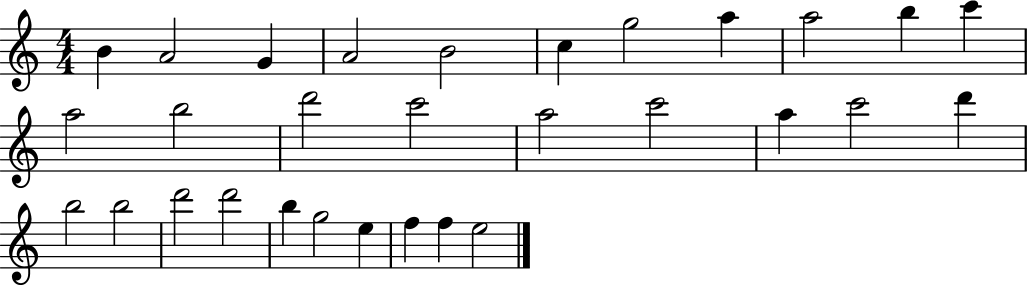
X:1
T:
M:4/4
L:1/8
K:C
B2 A4 G2 | A4 B4 | c2 g4 a2 | a4 b2 c'2 |
a4 b4 | d'4 c'4 | a4 c'4 | a2 c'4 d'2 |
b4 b4 | d'4 d'4 | b2 g4 e2 | f2 f2 e4 |]